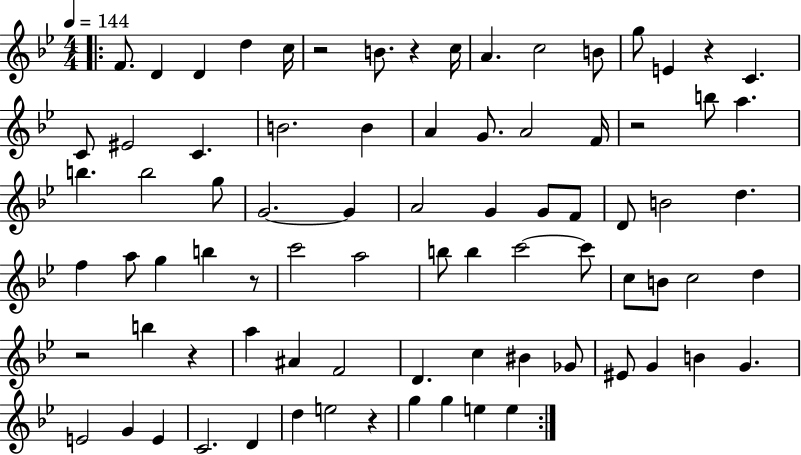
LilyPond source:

{
  \clef treble
  \numericTimeSignature
  \time 4/4
  \key bes \major
  \tempo 4 = 144
  \repeat volta 2 { \bar ".|:" f'8. d'4 d'4 d''4 c''16 | r2 b'8. r4 c''16 | a'4. c''2 b'8 | g''8 e'4 r4 c'4. | \break c'8 eis'2 c'4. | b'2. b'4 | a'4 g'8. a'2 f'16 | r2 b''8 a''4. | \break b''4. b''2 g''8 | g'2.~ g'4 | a'2 g'4 g'8 f'8 | d'8 b'2 d''4. | \break f''4 a''8 g''4 b''4 r8 | c'''2 a''2 | b''8 b''4 c'''2~ c'''8 | c''8 b'8 c''2 d''4 | \break r2 b''4 r4 | a''4 ais'4 f'2 | d'4. c''4 bis'4 ges'8 | eis'8 g'4 b'4 g'4. | \break e'2 g'4 e'4 | c'2. d'4 | d''4 e''2 r4 | g''4 g''4 e''4 e''4 | \break }
}